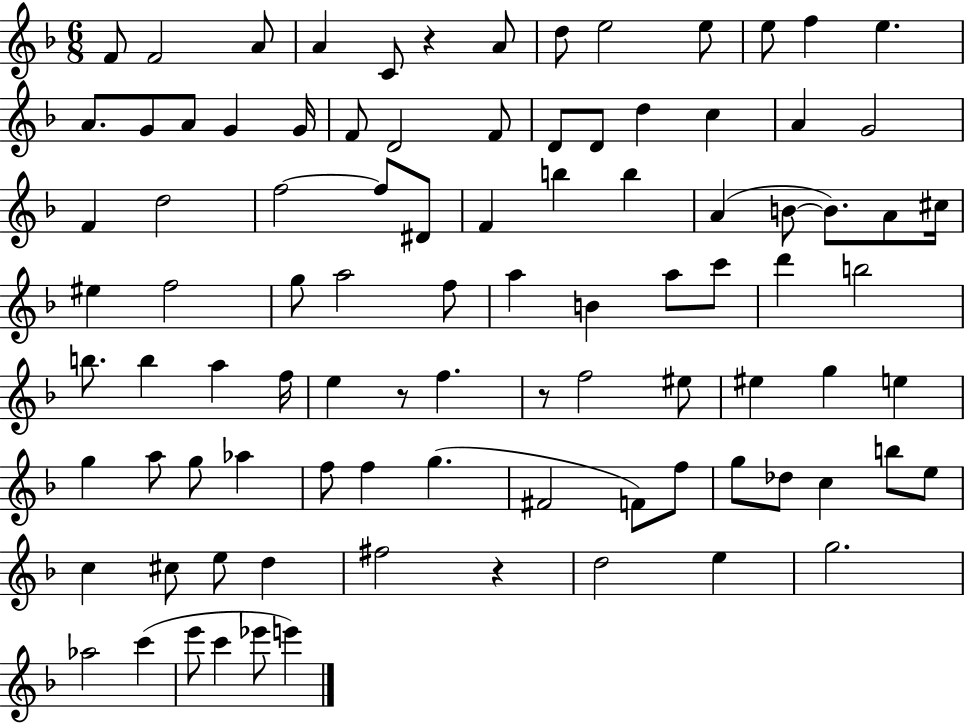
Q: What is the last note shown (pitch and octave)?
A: E6